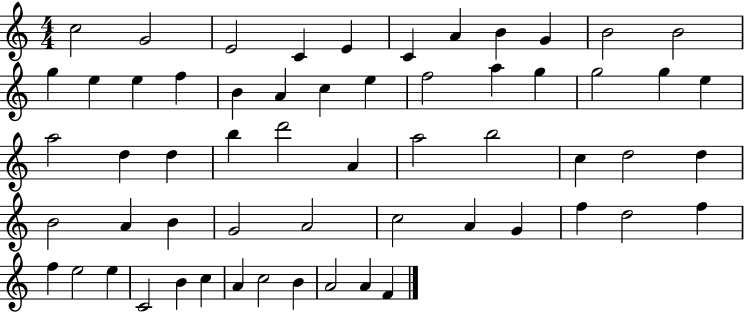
{
  \clef treble
  \numericTimeSignature
  \time 4/4
  \key c \major
  c''2 g'2 | e'2 c'4 e'4 | c'4 a'4 b'4 g'4 | b'2 b'2 | \break g''4 e''4 e''4 f''4 | b'4 a'4 c''4 e''4 | f''2 a''4 g''4 | g''2 g''4 e''4 | \break a''2 d''4 d''4 | b''4 d'''2 a'4 | a''2 b''2 | c''4 d''2 d''4 | \break b'2 a'4 b'4 | g'2 a'2 | c''2 a'4 g'4 | f''4 d''2 f''4 | \break f''4 e''2 e''4 | c'2 b'4 c''4 | a'4 c''2 b'4 | a'2 a'4 f'4 | \break \bar "|."
}